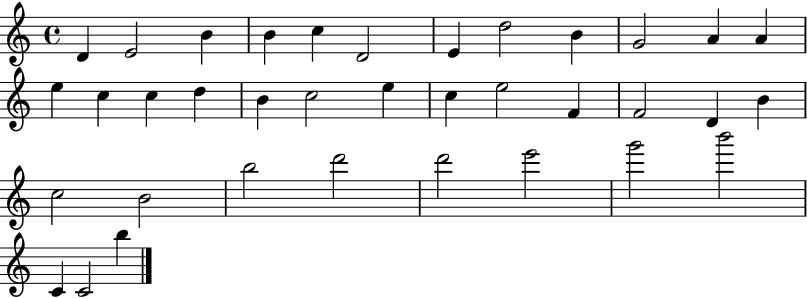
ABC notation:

X:1
T:
M:C
L:1/8
K:C
D2 E4 B2 | B2 c2 D4 | E2 d4 B2 | G4 A2 A2 |
e2 c2 c2 d2 | B2 c4 e2 | c2 e4 F2 | F4 D2 B2 |
c4 B4 | b4 d'4 | d'4 e'4 | g'4 b'4 |
C2 C4 b2 |]